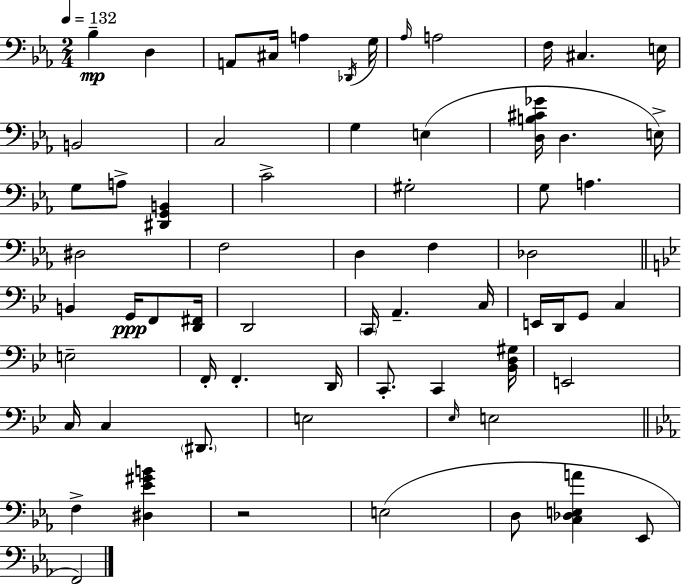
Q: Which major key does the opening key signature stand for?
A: Eb major